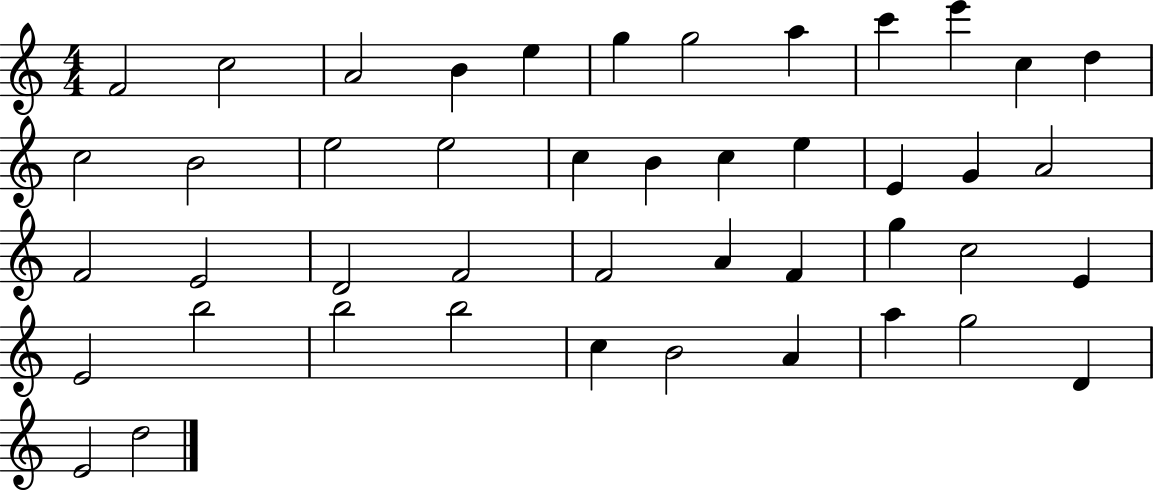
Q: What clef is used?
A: treble